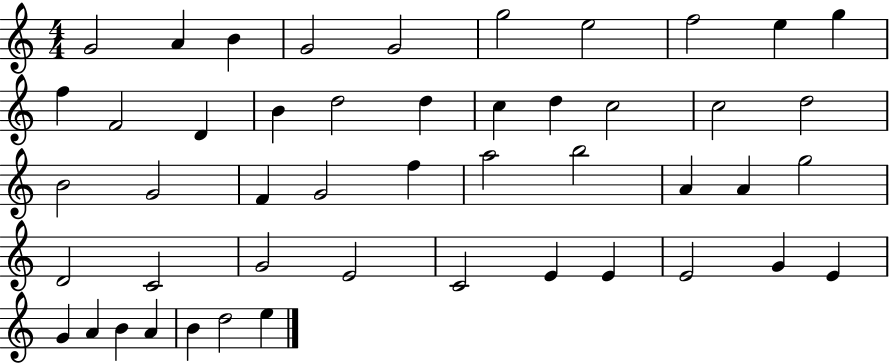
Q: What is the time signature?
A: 4/4